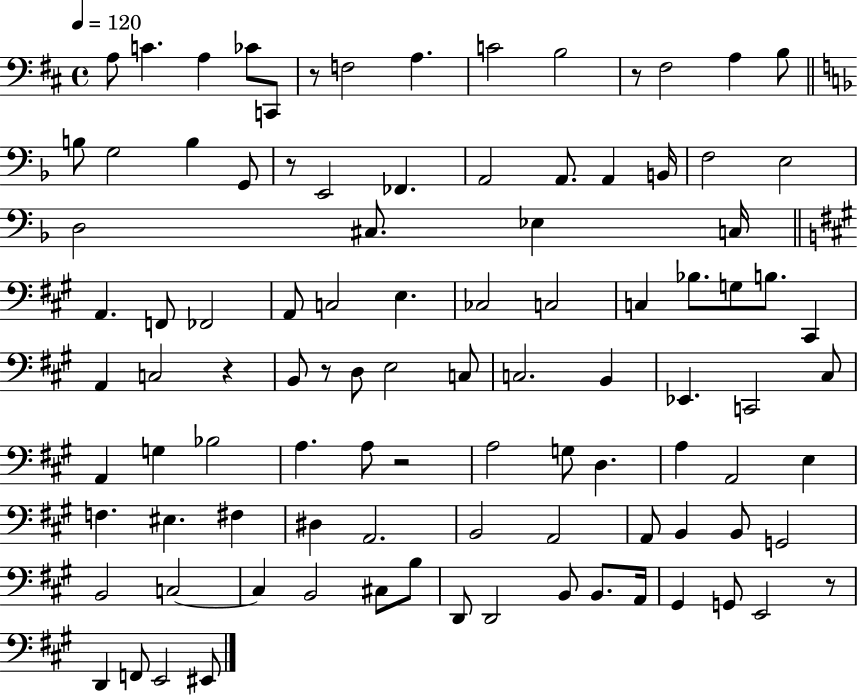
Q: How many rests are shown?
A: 7